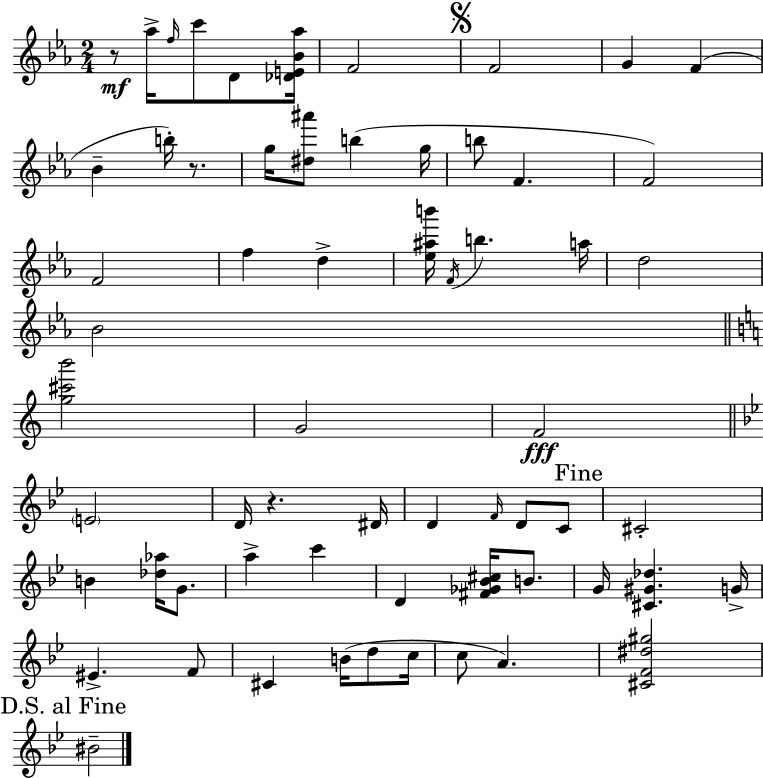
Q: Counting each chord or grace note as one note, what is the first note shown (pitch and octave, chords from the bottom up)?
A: Ab5